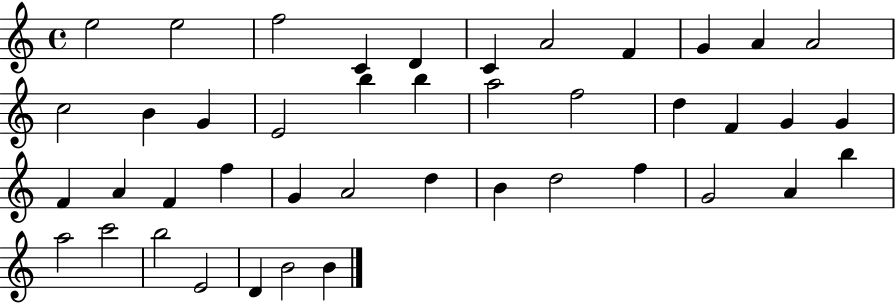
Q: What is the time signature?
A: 4/4